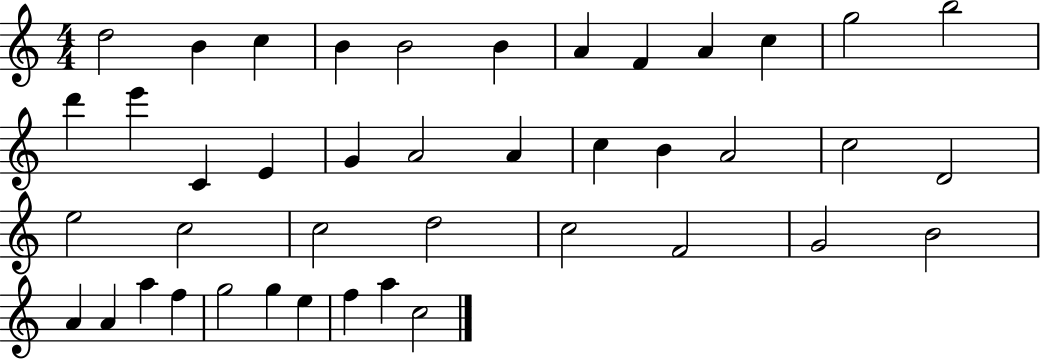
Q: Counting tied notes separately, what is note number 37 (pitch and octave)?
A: G5